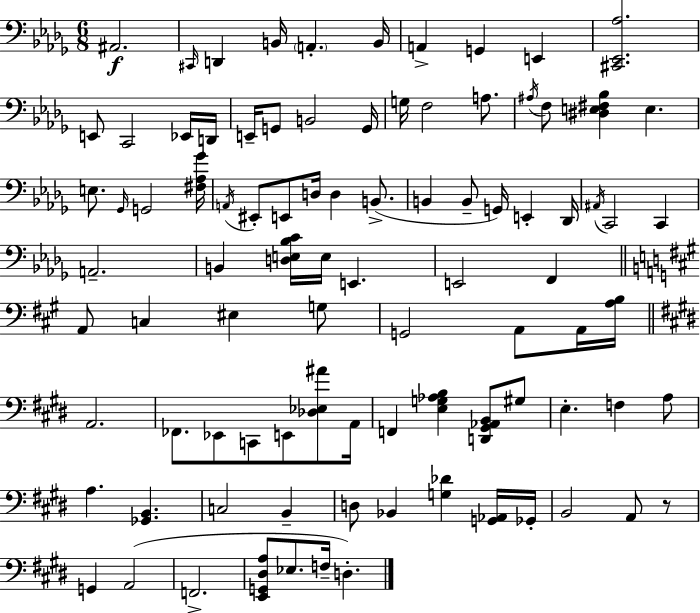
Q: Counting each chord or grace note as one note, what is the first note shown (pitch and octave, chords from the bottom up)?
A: A#2